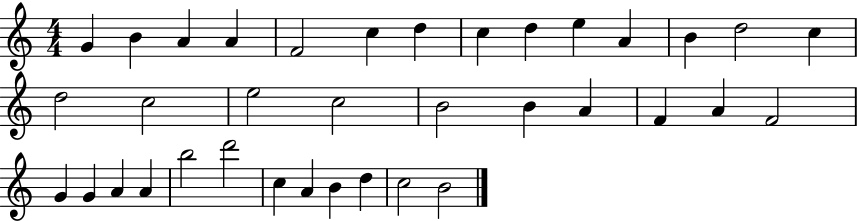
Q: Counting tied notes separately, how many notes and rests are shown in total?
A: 36